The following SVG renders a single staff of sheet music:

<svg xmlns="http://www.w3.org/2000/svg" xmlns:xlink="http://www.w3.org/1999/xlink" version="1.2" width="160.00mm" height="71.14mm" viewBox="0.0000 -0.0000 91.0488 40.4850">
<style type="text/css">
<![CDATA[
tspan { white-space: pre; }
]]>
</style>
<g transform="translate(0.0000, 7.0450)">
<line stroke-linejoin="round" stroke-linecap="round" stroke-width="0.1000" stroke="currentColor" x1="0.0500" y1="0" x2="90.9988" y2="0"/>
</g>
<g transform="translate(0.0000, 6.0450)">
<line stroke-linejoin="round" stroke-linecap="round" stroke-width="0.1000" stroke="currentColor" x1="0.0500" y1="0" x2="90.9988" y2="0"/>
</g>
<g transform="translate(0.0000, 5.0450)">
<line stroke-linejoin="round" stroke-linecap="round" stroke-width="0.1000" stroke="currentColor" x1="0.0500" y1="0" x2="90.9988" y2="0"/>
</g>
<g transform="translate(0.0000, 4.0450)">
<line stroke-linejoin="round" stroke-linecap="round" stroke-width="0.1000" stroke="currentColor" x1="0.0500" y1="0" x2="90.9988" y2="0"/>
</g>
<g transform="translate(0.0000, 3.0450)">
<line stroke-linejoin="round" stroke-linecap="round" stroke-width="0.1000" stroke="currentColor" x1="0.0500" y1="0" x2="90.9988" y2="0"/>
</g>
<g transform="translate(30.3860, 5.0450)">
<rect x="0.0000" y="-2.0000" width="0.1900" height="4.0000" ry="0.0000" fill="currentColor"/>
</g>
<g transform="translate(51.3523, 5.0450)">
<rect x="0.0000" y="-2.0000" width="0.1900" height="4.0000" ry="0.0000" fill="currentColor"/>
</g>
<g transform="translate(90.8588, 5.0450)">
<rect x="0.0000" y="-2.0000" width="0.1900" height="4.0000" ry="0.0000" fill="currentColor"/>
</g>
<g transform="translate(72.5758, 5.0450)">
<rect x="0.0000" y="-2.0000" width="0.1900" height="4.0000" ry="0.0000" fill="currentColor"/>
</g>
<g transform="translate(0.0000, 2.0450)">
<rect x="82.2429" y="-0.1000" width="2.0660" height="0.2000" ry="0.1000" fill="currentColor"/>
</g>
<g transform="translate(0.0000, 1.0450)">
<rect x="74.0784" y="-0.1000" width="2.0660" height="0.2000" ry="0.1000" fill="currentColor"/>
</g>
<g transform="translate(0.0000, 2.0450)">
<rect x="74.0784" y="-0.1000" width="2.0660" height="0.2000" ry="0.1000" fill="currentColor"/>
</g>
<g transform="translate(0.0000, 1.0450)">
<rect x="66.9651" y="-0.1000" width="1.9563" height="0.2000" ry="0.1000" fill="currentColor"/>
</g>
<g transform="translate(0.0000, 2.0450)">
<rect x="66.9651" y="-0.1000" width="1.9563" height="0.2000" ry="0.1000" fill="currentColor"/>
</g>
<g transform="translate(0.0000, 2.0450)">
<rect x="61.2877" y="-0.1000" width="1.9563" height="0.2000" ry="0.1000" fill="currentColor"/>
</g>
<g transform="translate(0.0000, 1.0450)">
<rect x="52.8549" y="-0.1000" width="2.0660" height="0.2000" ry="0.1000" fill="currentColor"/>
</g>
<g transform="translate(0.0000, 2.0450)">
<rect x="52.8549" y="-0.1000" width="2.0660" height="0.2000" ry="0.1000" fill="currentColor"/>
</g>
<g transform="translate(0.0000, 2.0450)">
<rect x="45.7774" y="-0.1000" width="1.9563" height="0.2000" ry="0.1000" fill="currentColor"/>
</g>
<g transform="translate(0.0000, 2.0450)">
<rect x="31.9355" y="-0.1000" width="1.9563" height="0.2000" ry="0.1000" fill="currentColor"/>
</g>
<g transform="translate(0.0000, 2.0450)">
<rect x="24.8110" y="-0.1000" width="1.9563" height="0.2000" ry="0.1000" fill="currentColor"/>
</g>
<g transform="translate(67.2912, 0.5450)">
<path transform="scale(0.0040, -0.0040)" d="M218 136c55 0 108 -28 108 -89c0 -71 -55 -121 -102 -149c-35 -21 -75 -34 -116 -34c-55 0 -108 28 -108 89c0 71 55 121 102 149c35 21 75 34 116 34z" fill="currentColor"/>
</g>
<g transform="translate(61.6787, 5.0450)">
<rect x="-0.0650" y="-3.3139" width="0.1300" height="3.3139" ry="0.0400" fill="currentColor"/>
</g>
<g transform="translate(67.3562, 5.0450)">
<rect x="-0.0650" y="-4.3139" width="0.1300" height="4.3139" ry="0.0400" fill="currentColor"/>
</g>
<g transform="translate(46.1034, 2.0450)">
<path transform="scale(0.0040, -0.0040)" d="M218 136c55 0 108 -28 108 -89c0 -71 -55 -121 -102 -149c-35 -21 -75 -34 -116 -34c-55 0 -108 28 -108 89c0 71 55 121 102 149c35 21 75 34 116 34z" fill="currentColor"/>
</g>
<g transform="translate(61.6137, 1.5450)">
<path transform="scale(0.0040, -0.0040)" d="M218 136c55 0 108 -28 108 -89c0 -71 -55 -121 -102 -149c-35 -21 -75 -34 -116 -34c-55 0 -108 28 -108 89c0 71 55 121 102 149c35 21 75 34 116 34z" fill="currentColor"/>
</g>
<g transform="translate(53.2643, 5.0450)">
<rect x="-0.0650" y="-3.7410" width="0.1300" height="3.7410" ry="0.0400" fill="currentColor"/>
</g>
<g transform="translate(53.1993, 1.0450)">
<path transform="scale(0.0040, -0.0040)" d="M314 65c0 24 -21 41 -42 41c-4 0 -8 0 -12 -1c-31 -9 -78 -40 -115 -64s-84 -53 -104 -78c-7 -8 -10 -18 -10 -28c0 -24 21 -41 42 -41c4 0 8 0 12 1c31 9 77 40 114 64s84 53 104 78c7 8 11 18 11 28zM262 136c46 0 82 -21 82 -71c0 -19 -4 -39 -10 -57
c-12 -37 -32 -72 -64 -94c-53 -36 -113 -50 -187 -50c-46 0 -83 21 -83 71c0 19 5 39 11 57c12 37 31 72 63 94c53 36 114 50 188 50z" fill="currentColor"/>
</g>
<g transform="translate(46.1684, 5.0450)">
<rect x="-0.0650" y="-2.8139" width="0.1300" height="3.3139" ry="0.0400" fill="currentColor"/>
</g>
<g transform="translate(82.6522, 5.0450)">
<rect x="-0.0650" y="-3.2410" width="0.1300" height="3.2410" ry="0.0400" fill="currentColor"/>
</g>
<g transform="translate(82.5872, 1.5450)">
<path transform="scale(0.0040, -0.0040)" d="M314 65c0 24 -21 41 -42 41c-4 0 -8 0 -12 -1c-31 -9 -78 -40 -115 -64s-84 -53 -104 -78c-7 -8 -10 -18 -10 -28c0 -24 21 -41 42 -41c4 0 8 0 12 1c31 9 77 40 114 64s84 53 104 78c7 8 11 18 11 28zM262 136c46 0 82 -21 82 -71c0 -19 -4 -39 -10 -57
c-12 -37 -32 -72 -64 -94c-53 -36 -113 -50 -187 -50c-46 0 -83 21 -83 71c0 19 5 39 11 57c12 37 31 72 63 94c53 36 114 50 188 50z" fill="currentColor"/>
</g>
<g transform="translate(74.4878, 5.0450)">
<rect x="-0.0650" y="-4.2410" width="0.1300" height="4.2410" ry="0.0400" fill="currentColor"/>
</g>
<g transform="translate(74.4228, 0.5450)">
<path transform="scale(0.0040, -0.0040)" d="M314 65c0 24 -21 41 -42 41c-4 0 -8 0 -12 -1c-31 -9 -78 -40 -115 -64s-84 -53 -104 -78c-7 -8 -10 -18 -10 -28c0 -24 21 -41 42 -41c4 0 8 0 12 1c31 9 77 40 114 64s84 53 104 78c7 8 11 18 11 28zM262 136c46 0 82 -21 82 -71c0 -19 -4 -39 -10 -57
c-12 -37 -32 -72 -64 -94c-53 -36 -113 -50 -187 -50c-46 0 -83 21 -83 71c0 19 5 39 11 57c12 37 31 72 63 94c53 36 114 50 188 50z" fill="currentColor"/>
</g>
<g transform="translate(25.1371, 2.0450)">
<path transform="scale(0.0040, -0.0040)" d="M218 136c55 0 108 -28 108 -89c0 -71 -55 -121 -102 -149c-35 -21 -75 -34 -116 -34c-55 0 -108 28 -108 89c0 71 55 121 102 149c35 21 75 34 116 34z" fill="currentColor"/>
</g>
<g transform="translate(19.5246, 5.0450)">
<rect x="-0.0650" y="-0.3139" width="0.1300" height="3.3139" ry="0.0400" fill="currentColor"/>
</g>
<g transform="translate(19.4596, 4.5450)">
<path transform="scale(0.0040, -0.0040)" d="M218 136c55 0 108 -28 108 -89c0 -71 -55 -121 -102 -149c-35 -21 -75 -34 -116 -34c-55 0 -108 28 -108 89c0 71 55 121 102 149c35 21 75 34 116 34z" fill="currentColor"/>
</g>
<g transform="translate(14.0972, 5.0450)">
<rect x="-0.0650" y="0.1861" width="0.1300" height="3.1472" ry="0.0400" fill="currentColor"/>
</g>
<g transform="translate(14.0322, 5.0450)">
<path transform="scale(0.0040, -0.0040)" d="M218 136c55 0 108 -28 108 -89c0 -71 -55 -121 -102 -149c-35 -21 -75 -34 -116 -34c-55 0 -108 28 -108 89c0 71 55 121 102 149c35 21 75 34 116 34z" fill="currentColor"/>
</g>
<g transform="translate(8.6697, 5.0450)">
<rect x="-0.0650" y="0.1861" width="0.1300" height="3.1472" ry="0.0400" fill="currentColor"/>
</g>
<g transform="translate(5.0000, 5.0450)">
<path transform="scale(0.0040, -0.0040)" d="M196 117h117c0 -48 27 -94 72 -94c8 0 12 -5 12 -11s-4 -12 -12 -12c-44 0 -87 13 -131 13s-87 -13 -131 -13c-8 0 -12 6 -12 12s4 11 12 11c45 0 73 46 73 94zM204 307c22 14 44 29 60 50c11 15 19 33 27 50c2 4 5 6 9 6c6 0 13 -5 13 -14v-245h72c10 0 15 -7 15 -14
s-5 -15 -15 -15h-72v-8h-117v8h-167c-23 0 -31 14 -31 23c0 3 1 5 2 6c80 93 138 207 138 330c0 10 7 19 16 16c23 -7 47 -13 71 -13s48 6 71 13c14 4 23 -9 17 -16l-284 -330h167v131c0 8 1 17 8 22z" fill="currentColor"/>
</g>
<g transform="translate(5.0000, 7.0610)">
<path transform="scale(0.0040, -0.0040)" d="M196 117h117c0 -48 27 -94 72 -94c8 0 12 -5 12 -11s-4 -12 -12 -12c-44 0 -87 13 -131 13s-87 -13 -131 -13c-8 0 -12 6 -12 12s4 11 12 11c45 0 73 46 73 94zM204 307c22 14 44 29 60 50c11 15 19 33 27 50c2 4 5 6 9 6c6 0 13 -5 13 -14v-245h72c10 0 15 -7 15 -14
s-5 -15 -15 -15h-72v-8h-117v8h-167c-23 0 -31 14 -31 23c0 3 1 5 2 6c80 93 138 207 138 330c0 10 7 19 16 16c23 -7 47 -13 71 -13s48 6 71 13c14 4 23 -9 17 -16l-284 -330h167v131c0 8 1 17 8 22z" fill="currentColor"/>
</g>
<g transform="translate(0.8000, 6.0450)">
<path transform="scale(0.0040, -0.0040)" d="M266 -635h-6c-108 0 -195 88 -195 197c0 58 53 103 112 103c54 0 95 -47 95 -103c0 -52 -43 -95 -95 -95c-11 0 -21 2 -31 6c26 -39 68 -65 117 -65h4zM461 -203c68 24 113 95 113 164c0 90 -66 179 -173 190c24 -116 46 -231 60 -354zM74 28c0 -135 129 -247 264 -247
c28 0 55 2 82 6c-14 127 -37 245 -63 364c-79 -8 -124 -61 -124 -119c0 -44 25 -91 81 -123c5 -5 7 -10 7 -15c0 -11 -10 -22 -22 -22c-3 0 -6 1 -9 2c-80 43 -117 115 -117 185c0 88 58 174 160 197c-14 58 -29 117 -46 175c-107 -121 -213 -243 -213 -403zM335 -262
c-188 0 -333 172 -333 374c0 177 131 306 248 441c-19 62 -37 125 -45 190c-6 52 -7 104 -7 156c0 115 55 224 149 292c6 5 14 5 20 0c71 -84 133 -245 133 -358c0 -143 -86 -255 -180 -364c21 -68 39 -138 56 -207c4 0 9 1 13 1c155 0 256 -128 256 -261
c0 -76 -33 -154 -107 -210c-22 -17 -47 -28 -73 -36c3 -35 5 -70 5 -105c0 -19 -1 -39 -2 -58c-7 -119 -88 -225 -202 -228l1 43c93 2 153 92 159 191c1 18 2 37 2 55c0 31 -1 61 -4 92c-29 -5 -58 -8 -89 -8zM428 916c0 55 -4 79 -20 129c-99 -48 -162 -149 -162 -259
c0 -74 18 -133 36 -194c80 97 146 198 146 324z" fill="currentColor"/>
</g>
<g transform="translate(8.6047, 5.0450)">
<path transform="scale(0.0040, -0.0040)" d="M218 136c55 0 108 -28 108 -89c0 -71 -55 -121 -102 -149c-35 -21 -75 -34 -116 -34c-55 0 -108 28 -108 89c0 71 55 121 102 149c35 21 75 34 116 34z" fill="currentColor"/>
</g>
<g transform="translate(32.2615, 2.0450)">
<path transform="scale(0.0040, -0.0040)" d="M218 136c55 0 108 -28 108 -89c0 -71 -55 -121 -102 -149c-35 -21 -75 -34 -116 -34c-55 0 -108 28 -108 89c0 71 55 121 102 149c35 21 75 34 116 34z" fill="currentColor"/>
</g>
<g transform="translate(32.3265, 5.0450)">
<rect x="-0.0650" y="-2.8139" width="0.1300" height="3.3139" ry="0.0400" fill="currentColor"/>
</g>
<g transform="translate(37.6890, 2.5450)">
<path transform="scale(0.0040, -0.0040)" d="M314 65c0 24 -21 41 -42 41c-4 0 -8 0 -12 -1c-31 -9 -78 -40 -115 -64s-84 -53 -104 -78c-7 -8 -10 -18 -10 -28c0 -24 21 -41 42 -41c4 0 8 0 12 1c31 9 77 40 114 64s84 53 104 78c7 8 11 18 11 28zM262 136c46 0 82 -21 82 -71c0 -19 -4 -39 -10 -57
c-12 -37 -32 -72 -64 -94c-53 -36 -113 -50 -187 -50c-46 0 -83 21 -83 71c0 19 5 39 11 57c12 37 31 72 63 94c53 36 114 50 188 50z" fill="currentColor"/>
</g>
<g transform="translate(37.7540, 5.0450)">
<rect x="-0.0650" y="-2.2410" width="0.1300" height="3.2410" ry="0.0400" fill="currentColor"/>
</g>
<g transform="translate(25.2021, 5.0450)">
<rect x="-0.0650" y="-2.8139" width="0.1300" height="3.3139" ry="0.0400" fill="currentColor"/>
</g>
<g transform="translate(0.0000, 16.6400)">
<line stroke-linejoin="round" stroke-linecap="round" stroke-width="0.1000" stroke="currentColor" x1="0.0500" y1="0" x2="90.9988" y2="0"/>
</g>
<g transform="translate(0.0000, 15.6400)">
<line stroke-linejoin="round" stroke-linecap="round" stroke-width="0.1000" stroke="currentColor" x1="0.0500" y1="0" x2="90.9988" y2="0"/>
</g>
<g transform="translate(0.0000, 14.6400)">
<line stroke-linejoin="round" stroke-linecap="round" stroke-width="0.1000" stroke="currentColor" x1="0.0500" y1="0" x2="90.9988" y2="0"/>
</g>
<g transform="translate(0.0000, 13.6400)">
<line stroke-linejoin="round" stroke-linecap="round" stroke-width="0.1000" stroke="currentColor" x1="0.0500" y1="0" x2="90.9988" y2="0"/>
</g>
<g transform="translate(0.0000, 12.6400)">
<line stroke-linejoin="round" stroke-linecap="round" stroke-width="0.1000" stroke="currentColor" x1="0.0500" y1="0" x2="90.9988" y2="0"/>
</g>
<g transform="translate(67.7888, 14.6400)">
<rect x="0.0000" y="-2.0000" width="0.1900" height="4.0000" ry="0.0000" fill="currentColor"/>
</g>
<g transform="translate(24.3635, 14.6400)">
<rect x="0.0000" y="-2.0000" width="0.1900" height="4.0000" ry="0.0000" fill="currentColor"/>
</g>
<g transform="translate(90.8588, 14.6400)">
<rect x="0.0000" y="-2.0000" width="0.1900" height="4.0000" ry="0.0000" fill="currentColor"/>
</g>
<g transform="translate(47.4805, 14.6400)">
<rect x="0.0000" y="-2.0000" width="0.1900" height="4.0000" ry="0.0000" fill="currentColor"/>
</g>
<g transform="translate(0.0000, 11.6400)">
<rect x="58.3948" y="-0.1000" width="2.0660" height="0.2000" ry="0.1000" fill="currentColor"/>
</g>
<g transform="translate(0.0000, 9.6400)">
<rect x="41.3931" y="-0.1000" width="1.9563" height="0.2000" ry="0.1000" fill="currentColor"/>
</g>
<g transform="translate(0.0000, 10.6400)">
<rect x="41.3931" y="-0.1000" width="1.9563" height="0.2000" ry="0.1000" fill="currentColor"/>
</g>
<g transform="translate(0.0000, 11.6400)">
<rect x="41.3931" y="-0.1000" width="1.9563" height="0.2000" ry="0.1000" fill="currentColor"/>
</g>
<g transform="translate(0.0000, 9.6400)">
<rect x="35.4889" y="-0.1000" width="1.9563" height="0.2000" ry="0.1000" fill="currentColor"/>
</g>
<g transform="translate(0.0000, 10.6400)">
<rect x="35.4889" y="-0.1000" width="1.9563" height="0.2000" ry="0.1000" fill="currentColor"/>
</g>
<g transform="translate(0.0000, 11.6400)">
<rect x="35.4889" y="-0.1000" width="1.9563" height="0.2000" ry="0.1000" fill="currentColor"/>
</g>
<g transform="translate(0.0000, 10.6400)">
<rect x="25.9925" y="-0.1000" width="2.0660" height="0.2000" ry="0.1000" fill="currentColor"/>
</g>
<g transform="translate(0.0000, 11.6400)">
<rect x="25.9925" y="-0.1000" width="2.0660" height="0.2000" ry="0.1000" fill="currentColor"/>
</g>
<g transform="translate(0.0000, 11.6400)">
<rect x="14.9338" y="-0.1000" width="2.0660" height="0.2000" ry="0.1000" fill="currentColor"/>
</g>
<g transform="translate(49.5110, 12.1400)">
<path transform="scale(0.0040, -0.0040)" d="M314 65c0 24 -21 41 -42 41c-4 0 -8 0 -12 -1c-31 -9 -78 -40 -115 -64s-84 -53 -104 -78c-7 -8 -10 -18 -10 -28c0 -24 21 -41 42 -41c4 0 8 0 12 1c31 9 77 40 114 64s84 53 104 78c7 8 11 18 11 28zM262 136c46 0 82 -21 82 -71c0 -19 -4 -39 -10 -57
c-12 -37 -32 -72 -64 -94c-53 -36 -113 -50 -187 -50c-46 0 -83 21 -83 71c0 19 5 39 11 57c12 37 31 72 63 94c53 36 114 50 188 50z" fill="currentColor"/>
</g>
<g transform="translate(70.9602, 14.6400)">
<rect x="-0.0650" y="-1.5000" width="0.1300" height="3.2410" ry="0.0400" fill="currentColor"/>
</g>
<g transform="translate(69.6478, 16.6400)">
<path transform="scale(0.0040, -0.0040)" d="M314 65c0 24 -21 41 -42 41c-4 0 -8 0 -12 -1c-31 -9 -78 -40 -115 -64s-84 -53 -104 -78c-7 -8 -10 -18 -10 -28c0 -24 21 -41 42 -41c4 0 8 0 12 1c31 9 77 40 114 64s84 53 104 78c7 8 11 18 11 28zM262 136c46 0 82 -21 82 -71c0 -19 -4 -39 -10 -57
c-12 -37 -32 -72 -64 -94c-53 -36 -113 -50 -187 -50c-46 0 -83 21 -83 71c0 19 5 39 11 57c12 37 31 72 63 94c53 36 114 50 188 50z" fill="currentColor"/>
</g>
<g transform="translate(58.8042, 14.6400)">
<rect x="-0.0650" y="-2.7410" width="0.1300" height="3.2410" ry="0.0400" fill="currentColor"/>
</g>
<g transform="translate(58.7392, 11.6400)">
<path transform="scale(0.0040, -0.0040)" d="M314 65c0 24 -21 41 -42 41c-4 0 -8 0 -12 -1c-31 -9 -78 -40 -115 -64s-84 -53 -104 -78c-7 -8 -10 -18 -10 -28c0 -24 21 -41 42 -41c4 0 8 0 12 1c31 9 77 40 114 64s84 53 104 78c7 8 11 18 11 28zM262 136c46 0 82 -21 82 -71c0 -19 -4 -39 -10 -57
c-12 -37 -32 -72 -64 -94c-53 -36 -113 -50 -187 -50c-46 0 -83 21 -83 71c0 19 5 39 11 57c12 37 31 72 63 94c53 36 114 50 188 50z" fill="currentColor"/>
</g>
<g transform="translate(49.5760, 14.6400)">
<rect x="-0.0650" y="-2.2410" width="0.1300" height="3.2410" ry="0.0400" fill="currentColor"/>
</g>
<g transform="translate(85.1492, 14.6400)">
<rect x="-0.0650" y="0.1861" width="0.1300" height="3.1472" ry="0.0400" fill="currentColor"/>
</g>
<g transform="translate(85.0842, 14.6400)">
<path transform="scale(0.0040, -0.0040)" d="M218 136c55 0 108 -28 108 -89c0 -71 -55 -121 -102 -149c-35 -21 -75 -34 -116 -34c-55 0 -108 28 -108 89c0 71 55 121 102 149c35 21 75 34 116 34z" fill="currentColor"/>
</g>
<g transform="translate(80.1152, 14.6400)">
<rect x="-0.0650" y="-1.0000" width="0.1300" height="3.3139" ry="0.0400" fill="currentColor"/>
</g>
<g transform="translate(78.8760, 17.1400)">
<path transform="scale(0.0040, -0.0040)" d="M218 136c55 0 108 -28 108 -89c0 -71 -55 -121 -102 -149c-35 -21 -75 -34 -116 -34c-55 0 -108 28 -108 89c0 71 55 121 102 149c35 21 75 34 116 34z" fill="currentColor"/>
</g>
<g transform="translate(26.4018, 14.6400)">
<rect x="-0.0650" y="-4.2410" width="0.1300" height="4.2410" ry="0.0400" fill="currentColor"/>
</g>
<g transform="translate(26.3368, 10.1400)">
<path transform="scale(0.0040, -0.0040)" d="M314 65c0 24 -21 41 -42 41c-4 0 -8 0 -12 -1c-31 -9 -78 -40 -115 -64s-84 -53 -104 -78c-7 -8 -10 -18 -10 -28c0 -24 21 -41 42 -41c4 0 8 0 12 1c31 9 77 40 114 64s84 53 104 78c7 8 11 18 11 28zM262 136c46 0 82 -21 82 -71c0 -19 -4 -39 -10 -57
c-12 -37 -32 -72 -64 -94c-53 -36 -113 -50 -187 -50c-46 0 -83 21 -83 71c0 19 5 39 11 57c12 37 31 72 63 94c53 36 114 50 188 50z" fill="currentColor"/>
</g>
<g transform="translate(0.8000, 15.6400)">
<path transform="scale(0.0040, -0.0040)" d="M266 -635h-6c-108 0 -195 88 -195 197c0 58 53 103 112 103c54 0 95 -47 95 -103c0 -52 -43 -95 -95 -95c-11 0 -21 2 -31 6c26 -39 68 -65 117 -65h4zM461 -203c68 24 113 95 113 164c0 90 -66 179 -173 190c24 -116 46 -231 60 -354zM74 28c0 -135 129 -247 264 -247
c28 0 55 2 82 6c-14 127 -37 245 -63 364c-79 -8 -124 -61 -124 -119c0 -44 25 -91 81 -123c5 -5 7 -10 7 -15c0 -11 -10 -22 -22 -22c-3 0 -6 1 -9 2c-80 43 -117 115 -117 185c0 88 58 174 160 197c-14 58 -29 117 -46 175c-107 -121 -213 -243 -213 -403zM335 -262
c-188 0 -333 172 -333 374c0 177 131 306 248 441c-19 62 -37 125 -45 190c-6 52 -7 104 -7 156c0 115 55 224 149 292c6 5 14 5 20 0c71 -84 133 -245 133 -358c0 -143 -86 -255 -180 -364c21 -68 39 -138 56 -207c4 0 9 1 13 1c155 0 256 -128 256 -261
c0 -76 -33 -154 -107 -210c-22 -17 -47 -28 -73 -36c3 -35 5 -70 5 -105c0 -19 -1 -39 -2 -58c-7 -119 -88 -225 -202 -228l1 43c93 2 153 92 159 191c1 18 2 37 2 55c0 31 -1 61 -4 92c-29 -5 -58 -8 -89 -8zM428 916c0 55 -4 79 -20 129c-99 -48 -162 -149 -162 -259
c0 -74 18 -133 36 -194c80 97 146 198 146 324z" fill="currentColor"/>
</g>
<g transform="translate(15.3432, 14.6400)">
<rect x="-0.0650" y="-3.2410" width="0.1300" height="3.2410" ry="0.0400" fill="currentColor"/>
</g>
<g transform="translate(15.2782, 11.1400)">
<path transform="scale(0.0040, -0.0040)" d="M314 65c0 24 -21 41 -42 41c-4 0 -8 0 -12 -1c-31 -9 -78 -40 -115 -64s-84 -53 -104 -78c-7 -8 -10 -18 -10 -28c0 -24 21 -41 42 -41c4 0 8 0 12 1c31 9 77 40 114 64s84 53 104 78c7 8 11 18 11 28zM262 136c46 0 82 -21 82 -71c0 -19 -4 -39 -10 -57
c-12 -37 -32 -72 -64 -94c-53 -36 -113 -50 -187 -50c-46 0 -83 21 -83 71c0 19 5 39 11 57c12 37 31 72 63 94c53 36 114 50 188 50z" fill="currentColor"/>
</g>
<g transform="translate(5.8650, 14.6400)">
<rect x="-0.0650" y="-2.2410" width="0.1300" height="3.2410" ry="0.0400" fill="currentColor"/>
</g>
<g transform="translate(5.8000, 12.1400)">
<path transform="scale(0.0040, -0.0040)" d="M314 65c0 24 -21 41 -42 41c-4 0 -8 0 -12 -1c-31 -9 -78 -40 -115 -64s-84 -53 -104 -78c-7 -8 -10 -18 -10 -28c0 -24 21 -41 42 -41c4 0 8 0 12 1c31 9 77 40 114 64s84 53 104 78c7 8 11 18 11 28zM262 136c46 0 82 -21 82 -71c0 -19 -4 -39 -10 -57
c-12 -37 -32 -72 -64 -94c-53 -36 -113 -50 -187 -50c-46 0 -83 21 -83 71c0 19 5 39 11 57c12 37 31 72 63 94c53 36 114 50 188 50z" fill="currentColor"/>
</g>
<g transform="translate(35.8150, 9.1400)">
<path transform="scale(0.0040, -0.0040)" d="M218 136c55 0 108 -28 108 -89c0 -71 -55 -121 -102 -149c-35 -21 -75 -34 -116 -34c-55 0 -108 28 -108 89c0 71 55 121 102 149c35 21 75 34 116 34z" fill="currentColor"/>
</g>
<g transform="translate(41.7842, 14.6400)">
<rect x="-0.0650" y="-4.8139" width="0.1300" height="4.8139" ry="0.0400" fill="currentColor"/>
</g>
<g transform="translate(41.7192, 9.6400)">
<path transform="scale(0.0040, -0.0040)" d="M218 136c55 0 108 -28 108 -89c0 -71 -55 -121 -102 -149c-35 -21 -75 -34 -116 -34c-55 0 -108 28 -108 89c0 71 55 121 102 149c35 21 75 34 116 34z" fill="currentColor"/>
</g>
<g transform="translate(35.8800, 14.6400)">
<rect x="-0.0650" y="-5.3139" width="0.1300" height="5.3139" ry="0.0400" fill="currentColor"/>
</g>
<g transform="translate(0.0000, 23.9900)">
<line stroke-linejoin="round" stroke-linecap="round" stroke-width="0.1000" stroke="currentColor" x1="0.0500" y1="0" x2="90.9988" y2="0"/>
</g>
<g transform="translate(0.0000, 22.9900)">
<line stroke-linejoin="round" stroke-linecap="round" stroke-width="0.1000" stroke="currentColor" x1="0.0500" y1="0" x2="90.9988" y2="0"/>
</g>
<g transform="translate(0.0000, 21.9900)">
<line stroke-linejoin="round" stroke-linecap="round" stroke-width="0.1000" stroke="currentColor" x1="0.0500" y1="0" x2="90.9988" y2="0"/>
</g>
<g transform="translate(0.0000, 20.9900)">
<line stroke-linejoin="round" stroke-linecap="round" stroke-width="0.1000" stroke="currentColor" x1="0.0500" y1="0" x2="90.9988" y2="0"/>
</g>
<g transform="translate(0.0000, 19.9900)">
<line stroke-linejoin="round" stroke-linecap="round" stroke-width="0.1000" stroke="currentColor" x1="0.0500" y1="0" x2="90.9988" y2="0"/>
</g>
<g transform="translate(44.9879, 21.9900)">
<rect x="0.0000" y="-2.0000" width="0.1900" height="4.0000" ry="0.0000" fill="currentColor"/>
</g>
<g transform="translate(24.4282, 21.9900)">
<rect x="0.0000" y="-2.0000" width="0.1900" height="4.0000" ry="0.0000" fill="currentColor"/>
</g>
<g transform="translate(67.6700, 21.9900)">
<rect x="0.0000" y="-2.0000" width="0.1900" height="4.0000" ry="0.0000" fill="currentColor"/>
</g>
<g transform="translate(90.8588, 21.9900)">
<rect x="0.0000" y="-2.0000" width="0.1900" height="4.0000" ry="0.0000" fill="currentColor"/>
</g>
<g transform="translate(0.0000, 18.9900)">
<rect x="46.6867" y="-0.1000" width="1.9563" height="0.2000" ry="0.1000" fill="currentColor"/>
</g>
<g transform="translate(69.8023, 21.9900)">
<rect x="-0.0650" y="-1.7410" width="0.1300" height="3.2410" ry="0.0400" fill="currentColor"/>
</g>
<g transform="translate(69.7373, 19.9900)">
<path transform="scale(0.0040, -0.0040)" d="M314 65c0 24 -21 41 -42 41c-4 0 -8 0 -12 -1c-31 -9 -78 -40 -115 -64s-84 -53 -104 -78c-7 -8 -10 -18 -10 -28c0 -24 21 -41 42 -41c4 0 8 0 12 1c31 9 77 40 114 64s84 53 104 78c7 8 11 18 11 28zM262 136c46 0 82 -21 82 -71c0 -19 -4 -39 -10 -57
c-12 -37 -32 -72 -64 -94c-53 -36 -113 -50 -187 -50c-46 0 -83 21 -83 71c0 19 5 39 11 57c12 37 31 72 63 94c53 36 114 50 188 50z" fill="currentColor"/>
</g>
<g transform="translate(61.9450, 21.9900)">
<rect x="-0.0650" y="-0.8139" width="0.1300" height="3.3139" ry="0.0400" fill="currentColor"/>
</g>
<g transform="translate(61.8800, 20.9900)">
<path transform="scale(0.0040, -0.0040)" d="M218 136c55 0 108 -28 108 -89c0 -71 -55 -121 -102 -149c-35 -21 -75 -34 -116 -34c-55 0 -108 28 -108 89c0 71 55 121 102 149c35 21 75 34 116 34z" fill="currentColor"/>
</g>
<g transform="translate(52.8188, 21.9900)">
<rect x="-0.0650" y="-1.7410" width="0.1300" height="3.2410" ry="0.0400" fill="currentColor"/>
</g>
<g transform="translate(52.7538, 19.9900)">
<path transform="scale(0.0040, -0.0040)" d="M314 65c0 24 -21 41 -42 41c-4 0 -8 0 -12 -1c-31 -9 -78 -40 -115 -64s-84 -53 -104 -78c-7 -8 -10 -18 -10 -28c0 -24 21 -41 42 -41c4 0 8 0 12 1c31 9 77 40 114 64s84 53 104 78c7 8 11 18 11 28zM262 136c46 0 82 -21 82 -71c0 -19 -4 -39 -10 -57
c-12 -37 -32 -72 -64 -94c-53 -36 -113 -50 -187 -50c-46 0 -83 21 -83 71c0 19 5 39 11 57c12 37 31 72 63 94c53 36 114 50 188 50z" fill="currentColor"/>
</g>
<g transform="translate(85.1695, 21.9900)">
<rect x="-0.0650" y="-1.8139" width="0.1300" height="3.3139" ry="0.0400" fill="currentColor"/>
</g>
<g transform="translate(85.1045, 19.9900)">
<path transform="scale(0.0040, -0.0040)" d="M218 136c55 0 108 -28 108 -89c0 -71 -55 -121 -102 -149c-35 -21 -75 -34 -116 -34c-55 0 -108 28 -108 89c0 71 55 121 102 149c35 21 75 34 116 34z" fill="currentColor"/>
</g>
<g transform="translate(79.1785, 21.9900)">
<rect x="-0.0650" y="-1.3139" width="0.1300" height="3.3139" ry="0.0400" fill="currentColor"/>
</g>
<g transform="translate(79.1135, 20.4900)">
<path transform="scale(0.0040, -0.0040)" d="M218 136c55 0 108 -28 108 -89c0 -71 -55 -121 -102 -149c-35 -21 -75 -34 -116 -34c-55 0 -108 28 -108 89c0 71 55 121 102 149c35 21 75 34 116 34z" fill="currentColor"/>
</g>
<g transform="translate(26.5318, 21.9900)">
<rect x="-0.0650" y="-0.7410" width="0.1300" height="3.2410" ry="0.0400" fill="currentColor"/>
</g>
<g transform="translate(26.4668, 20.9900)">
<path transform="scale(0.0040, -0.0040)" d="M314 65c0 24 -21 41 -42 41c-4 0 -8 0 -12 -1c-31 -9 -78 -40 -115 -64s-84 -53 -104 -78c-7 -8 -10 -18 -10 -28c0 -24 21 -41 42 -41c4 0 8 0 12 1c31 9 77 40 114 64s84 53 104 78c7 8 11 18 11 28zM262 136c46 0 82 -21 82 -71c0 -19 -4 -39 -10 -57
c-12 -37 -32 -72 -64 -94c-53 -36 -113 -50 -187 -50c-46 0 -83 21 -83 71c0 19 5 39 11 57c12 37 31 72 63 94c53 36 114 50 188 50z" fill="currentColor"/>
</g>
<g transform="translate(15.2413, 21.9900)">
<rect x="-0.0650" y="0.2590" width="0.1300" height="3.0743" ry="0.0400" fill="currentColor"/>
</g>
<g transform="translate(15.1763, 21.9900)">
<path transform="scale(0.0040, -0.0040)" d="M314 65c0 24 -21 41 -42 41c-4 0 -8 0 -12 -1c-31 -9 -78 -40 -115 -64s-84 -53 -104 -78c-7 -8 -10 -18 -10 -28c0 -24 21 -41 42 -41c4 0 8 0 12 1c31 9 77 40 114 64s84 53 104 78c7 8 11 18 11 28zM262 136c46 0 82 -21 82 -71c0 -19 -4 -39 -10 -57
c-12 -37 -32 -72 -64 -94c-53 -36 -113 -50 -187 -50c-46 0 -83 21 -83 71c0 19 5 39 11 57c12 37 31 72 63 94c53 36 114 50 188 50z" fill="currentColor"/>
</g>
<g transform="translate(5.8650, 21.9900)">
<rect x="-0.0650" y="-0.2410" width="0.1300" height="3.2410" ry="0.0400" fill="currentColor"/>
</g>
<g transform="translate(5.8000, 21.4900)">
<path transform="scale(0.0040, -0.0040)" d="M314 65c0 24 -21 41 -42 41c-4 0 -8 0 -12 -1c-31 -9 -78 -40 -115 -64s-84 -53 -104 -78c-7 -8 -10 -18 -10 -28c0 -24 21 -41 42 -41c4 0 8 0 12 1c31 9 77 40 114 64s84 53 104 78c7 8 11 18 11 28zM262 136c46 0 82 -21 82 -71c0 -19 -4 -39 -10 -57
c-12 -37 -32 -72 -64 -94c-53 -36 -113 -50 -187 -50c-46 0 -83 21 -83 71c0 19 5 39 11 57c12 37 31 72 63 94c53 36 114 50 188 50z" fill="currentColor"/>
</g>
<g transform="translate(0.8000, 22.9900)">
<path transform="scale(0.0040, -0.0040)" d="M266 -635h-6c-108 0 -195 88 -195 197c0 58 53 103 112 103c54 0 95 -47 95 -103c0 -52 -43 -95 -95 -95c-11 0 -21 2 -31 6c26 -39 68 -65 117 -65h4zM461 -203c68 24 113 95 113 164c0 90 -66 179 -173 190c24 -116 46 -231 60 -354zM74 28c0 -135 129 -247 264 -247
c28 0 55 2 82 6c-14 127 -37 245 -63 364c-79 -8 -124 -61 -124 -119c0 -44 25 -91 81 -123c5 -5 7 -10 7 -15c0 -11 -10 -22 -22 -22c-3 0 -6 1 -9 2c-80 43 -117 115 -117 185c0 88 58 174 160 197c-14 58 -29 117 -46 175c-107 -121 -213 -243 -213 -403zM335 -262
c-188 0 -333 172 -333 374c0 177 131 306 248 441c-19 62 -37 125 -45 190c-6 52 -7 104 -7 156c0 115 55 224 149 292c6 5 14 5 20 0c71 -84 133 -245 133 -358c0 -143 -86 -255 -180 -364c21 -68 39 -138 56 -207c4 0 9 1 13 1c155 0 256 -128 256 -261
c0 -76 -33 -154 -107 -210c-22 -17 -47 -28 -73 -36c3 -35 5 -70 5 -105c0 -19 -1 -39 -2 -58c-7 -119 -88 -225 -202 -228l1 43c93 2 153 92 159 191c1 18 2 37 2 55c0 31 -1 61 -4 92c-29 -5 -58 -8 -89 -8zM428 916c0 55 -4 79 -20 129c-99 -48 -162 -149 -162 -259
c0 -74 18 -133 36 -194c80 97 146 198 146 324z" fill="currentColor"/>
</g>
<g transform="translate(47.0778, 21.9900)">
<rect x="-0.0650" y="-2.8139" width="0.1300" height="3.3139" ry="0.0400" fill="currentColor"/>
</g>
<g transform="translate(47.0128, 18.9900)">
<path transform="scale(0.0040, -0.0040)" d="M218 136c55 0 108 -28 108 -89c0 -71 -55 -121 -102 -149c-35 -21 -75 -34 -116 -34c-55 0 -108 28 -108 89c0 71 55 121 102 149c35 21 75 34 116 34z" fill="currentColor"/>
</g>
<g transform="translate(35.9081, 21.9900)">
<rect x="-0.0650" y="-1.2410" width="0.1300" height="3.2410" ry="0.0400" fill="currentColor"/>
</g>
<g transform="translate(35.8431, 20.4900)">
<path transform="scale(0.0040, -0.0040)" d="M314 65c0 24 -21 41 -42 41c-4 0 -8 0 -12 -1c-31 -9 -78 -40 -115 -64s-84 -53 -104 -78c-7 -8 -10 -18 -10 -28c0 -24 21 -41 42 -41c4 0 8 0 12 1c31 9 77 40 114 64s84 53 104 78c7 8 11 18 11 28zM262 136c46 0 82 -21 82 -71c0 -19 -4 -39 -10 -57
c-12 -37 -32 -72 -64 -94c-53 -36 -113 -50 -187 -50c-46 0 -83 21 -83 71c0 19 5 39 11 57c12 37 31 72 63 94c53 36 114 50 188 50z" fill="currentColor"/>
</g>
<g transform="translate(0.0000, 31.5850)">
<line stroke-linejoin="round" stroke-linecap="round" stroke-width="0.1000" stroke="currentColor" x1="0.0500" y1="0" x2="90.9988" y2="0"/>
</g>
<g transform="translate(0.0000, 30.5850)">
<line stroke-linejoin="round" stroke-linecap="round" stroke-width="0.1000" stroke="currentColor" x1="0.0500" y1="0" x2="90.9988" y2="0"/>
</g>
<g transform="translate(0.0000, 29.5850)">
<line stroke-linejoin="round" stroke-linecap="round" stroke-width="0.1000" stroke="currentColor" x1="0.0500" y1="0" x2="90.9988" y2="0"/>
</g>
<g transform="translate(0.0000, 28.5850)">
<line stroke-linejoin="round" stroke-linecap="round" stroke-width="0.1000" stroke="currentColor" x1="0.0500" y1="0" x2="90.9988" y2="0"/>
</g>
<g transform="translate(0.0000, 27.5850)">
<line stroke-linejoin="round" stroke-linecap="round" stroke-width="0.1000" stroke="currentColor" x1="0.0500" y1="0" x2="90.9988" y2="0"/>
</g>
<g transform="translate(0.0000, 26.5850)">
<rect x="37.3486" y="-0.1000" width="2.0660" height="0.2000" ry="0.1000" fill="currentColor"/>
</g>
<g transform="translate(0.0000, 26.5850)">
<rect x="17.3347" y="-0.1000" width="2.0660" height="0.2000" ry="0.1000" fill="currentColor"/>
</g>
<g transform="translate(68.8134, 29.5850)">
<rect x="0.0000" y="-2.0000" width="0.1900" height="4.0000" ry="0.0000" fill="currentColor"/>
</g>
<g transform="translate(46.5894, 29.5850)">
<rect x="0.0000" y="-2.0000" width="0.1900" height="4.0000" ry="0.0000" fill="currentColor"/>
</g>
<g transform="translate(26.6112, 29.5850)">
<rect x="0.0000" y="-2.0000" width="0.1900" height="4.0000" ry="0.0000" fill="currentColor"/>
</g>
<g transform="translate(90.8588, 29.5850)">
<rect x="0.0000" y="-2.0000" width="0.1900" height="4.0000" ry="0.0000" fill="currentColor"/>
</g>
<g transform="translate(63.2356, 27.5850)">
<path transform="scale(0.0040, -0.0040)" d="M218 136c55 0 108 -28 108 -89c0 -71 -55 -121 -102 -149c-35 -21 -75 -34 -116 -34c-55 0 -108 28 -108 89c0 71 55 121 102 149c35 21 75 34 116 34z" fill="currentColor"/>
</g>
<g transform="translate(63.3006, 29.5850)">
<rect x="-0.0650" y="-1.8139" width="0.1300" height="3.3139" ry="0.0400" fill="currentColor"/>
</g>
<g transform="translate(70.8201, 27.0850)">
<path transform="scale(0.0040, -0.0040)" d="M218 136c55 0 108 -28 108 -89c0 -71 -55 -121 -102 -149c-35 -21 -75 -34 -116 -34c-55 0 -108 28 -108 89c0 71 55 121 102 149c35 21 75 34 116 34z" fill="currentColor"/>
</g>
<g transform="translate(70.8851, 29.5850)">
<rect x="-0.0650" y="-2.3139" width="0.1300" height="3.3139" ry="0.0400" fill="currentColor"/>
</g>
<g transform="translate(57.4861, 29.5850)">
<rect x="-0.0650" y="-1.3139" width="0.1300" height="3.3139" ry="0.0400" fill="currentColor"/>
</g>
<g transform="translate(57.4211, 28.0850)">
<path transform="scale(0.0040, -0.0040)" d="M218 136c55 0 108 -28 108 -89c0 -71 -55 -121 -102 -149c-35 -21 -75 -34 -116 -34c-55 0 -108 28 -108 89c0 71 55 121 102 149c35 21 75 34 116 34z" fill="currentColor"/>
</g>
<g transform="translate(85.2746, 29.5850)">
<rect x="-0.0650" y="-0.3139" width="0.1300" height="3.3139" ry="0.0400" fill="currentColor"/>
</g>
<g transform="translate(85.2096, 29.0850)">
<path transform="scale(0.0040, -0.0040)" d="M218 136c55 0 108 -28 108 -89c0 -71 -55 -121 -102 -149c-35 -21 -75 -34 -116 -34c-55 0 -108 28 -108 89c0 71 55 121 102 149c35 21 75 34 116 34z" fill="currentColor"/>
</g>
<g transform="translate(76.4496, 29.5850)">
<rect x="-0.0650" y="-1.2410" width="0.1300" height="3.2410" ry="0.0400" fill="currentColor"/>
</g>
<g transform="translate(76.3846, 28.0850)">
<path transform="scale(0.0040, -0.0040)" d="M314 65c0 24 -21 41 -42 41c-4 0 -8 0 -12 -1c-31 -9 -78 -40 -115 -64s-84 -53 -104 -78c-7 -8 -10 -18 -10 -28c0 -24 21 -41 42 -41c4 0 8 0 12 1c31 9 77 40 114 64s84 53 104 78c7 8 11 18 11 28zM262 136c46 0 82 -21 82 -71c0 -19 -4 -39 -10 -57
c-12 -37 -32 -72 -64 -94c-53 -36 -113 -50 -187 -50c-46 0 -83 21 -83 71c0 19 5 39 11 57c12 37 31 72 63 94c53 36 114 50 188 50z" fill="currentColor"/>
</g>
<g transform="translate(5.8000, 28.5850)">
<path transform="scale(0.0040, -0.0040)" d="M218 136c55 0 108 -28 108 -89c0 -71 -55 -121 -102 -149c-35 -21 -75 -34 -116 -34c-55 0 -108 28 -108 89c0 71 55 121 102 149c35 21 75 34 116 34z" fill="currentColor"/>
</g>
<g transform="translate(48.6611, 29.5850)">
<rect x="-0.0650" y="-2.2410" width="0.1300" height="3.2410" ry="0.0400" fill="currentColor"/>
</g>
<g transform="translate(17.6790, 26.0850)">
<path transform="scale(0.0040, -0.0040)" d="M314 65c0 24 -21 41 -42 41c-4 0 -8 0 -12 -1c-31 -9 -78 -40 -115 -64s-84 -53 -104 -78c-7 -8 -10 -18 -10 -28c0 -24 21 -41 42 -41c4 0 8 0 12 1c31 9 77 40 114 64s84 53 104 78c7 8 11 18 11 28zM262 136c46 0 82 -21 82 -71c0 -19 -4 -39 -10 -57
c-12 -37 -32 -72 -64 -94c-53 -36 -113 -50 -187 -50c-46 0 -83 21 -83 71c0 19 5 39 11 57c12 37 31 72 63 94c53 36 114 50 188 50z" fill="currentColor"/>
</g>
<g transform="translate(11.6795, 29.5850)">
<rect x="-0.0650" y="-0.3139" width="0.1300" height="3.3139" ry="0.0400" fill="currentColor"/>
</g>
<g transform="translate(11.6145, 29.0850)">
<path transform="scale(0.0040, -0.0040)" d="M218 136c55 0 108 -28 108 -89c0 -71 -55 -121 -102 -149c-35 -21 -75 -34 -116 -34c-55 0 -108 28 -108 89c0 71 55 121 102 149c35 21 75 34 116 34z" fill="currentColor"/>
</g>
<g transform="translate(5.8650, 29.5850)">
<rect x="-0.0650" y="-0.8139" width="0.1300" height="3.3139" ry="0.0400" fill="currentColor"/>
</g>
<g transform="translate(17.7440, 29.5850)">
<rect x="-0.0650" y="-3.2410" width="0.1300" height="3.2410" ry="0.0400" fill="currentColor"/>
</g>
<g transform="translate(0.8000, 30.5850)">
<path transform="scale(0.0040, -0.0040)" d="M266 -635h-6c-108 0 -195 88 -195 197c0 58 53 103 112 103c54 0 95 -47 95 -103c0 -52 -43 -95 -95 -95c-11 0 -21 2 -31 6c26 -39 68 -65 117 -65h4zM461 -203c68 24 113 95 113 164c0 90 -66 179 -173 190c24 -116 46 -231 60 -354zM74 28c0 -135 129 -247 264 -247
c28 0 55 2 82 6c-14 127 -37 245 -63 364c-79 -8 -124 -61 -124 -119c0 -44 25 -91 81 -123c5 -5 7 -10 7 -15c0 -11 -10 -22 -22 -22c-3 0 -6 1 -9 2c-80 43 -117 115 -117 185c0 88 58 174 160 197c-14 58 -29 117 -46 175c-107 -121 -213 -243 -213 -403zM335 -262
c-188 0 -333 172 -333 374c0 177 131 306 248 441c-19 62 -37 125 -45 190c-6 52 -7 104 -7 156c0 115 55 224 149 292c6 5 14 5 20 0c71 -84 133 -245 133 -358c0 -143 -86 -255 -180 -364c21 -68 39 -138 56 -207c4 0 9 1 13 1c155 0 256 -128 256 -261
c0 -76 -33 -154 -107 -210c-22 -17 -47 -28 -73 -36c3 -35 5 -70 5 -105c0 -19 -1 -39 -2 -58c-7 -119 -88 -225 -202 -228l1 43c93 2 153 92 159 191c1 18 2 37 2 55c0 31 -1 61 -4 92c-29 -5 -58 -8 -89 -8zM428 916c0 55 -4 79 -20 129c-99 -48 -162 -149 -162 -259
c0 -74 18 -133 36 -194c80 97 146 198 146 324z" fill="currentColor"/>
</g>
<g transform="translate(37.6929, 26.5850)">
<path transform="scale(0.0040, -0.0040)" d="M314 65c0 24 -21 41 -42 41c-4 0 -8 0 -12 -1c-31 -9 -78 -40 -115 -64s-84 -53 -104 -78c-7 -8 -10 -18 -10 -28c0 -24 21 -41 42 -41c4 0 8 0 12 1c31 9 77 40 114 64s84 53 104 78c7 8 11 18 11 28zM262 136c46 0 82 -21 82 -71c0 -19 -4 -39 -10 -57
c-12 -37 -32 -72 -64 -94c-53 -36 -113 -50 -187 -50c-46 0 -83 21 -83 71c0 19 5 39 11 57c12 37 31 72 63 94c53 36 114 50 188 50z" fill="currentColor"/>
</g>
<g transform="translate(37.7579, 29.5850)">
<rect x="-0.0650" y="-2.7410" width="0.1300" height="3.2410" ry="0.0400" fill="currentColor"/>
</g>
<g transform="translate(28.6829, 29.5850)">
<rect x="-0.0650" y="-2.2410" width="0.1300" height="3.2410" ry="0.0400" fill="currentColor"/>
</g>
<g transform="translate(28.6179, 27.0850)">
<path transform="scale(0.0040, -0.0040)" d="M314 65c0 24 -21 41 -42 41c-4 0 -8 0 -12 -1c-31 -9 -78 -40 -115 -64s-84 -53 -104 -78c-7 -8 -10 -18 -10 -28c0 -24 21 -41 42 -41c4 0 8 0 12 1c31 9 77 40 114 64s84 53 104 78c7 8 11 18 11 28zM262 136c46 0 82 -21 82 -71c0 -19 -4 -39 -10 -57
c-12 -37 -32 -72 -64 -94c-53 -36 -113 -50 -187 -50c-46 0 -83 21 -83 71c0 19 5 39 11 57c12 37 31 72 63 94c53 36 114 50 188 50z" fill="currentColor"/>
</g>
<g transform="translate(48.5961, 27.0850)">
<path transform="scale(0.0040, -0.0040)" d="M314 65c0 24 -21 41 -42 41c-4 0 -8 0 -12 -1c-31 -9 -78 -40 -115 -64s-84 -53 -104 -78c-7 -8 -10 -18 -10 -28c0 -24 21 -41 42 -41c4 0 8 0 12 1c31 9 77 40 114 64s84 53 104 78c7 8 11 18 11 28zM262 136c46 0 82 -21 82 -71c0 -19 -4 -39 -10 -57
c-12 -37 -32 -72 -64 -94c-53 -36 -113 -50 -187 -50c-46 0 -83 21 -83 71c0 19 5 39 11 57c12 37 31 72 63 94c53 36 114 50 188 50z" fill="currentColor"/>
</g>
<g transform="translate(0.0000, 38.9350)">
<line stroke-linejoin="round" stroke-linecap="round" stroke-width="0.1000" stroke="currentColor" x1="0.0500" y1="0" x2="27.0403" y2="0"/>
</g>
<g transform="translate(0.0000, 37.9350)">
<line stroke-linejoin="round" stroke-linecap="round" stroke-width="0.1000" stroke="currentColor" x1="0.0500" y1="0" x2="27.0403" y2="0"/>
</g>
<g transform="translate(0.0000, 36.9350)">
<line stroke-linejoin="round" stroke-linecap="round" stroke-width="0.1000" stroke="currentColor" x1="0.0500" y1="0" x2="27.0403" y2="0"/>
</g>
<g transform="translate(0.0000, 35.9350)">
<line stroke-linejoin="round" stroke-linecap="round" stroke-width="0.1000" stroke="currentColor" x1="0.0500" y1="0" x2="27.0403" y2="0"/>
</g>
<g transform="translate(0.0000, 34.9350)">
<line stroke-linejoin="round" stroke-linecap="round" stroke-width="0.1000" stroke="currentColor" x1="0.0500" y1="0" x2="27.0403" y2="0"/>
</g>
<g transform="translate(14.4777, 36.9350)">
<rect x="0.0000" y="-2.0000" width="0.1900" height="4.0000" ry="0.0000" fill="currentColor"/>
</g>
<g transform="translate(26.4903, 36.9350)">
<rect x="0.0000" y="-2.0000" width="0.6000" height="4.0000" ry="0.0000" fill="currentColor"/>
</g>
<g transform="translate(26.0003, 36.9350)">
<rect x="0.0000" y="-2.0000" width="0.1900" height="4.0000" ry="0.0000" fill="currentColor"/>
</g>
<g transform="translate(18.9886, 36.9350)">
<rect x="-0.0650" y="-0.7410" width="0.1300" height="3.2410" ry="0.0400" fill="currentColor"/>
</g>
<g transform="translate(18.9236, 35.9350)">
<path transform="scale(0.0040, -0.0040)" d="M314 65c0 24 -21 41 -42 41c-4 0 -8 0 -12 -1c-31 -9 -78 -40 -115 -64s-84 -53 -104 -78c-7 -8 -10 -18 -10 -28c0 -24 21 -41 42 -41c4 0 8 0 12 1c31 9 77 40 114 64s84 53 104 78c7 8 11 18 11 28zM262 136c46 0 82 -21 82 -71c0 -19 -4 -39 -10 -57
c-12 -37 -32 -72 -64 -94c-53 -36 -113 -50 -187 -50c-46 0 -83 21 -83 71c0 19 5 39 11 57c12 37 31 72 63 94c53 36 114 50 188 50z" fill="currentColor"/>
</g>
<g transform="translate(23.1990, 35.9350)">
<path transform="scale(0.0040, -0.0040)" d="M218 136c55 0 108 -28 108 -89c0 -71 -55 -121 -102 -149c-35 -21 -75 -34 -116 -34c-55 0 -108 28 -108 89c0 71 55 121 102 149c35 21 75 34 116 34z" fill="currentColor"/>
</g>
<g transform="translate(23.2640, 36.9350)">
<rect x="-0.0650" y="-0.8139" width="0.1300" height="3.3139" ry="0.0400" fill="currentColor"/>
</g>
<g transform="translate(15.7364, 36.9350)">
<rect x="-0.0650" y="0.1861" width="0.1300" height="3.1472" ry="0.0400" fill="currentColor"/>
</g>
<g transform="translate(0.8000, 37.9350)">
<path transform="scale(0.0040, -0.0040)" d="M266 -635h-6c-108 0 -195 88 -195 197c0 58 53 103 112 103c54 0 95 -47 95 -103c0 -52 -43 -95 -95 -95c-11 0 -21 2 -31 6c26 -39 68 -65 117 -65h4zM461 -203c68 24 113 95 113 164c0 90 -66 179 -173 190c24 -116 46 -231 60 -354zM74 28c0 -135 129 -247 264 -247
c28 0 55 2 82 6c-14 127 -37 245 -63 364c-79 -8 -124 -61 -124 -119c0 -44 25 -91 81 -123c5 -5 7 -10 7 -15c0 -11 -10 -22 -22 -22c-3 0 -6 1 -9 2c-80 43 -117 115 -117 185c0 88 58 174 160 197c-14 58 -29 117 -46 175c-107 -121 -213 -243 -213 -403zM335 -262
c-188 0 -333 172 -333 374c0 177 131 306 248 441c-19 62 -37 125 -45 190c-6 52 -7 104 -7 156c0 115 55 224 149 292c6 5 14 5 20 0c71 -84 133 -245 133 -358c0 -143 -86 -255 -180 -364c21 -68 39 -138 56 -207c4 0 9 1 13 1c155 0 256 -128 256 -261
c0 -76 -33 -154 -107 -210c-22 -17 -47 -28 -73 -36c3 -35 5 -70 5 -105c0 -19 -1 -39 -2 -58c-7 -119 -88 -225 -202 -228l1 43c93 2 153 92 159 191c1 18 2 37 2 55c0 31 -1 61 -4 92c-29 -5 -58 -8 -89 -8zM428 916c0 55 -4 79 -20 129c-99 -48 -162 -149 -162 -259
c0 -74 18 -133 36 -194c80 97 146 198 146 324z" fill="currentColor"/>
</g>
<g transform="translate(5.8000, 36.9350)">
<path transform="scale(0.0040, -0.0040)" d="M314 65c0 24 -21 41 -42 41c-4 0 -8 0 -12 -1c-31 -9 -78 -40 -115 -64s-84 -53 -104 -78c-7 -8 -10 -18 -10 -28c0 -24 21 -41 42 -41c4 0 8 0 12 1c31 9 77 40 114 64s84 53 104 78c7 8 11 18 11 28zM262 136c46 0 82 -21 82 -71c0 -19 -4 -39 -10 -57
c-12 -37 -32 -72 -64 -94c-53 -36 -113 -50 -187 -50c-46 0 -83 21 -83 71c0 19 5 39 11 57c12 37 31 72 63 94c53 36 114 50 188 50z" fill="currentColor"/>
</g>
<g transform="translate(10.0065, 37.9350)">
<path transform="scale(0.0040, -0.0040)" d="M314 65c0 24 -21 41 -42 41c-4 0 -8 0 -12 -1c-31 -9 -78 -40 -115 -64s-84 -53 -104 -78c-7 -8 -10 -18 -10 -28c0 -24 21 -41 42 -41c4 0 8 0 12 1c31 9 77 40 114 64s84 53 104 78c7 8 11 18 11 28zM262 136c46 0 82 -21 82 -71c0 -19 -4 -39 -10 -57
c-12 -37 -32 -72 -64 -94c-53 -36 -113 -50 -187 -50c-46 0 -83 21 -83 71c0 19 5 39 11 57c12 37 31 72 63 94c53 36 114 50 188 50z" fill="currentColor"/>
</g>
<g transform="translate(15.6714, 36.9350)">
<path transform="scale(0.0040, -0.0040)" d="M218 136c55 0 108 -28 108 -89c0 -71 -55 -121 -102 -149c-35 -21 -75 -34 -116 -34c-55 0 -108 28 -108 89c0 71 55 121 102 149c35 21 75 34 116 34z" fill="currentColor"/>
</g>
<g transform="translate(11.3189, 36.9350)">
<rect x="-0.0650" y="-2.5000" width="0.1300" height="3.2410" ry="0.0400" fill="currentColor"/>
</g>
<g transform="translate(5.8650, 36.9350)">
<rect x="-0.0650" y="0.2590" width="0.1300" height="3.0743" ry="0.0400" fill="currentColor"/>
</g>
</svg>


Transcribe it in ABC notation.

X:1
T:
M:4/4
L:1/8
K:C
B2 B2 c2 a2 | a2 g4 a2 | c'4 b2 d'2 | d'4 b4 |
g4 b4 | d'4 f'2 e'2 | g4 a4 | E4 D2 B2 |
c4 B4 | d4 e4 | a2 f4 d2 | f4 e2 f2 |
d2 c2 b4 | g4 a4 | g4 e2 f2 | g2 e4 c2 |
B4 G4 | B2 d4 d2 |]